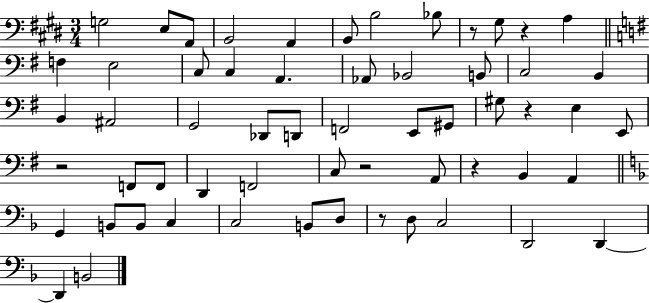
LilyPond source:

{
  \clef bass
  \numericTimeSignature
  \time 3/4
  \key e \major
  g2 e8 a,8 | b,2 a,4 | b,8 b2 bes8 | r8 gis8 r4 a4 | \break \bar "||" \break \key g \major f4 e2 | c8 c4 a,4. | aes,8 bes,2 b,8 | c2 b,4 | \break b,4 ais,2 | g,2 des,8 d,8 | f,2 e,8 gis,8 | gis8 r4 e4 e,8 | \break r2 f,8 f,8 | d,4 f,2 | c8 r2 a,8 | r4 b,4 a,4 | \break \bar "||" \break \key d \minor g,4 b,8 b,8 c4 | c2 b,8 d8 | r8 d8 c2 | d,2 d,4~ | \break d,4 b,2 | \bar "|."
}